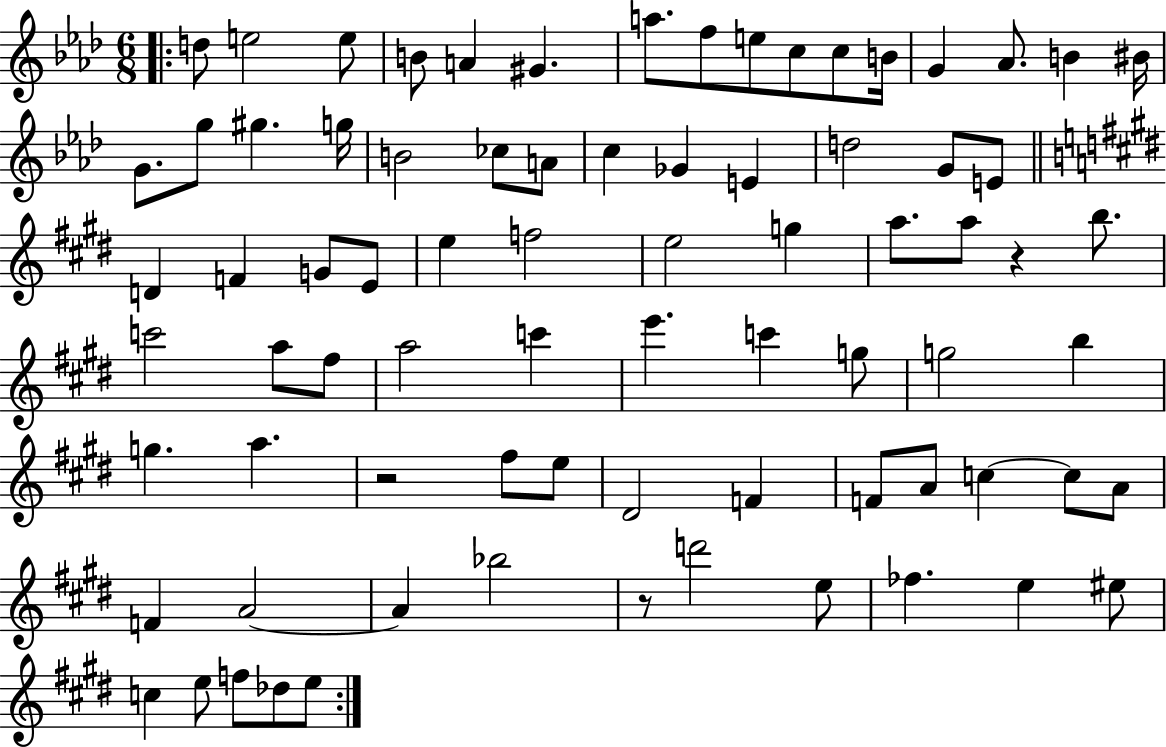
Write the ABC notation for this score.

X:1
T:
M:6/8
L:1/8
K:Ab
|: =d =e4 =e | =B =A2 ^G3 | =a3/2 f =e c c =B/2 | G2 A3/2 =B2 ^B/2 |
G3/2 g ^g3 =g/2 | =B4 _c =A | c2 _G2 =E2 | =d4 G =E ||
K:E
=D2 =F2 =G E | e2 =f4 | e4 =g2 | a3/2 a z2 b3/2 |
=c'4 a f | a4 =c'2 | e'3 =c'2 =g | =g4 b2 |
=g3 a3 | z4 f e | D4 =F2 | =F A =c2- =c A |
=F2 A4- | A2 _b4 | z =d'4 e | _f3 e2 ^e |
=c2 e =f _d e :|